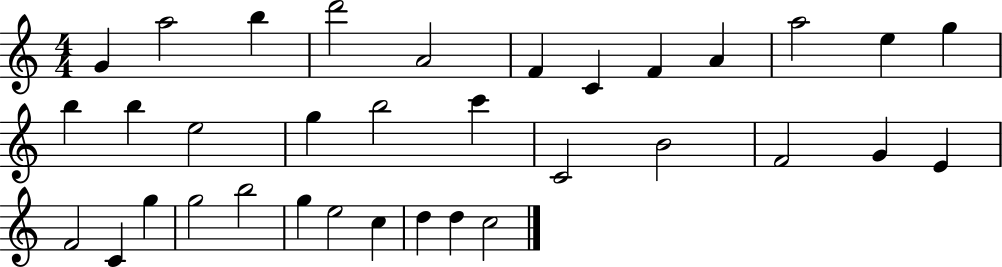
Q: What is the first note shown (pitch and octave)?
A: G4